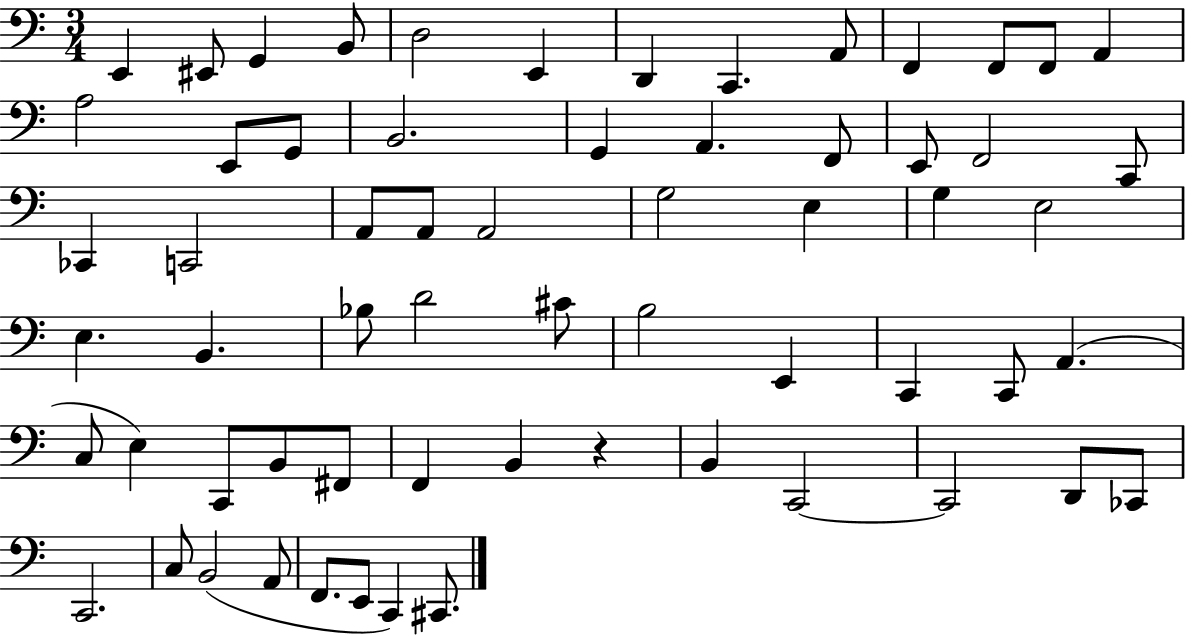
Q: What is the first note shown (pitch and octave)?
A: E2